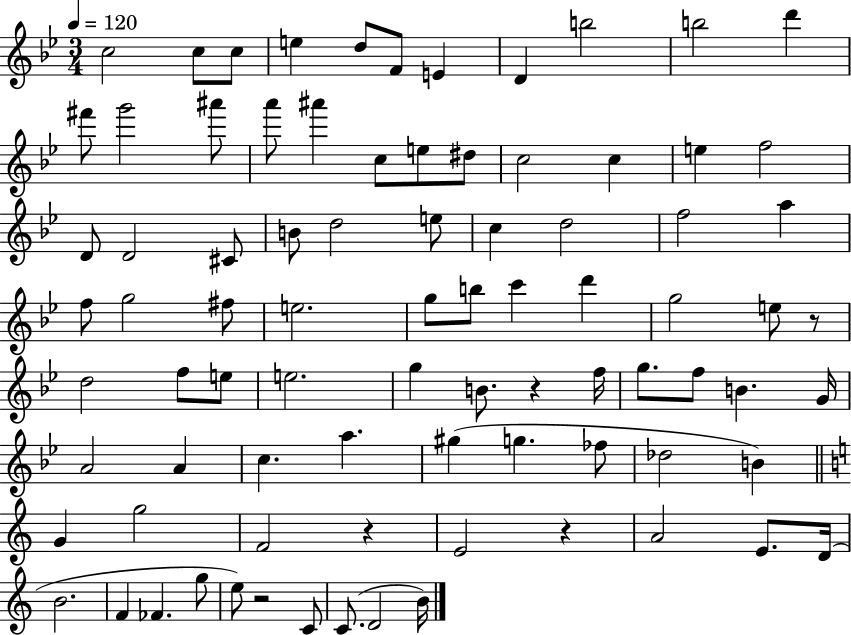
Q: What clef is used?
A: treble